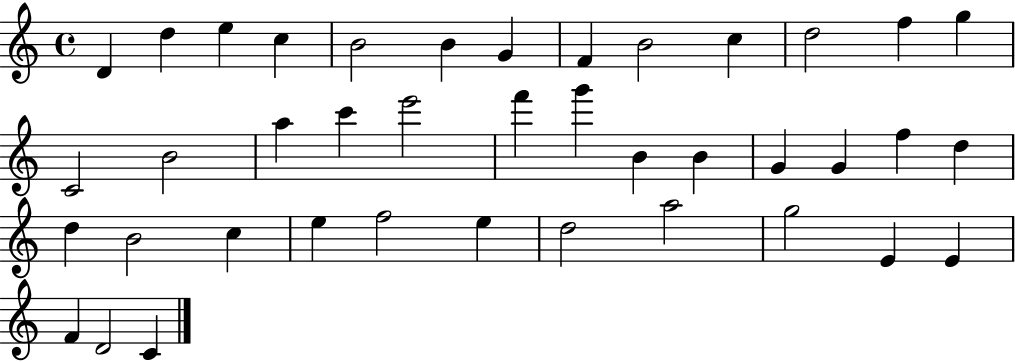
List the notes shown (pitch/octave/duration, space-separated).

D4/q D5/q E5/q C5/q B4/h B4/q G4/q F4/q B4/h C5/q D5/h F5/q G5/q C4/h B4/h A5/q C6/q E6/h F6/q G6/q B4/q B4/q G4/q G4/q F5/q D5/q D5/q B4/h C5/q E5/q F5/h E5/q D5/h A5/h G5/h E4/q E4/q F4/q D4/h C4/q